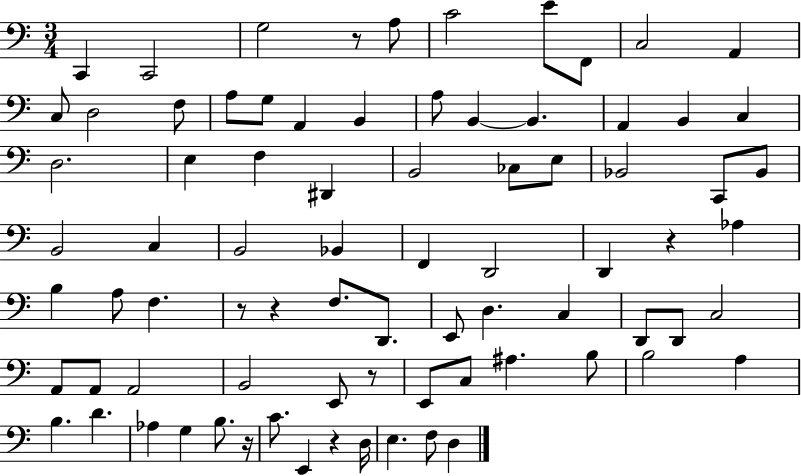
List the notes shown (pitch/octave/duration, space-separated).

C2/q C2/h G3/h R/e A3/e C4/h E4/e F2/e C3/h A2/q C3/e D3/h F3/e A3/e G3/e A2/q B2/q A3/e B2/q B2/q. A2/q B2/q C3/q D3/h. E3/q F3/q D#2/q B2/h Cb3/e E3/e Bb2/h C2/e Bb2/e B2/h C3/q B2/h Bb2/q F2/q D2/h D2/q R/q Ab3/q B3/q A3/e F3/q. R/e R/q F3/e. D2/e. E2/e D3/q. C3/q D2/e D2/e C3/h A2/e A2/e A2/h B2/h E2/e R/e E2/e C3/e A#3/q. B3/e B3/h A3/q B3/q. D4/q. Ab3/q G3/q B3/e. R/s C4/e. E2/q R/q D3/s E3/q. F3/e D3/q